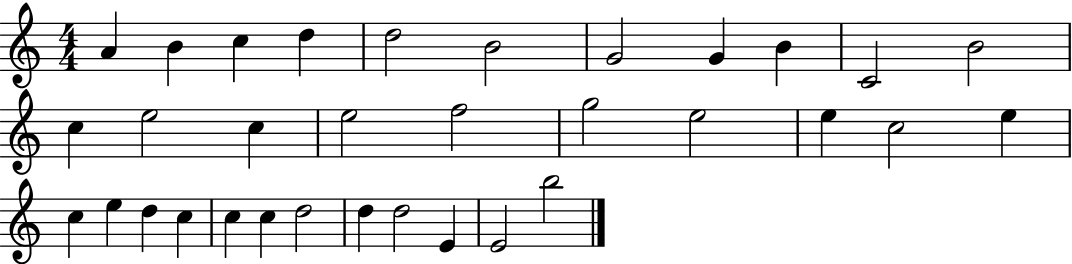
X:1
T:
M:4/4
L:1/8
K:C
A2 B2 c2 d2 | d4 B4 | G4 G2 B2 | C4 B4 |
c2 e4 c2 | e4 f4 | g4 e4 | e2 c4 e2 |
c2 e2 d2 c2 | c2 c2 d4 | d2 d4 E2 | E4 b4 |]